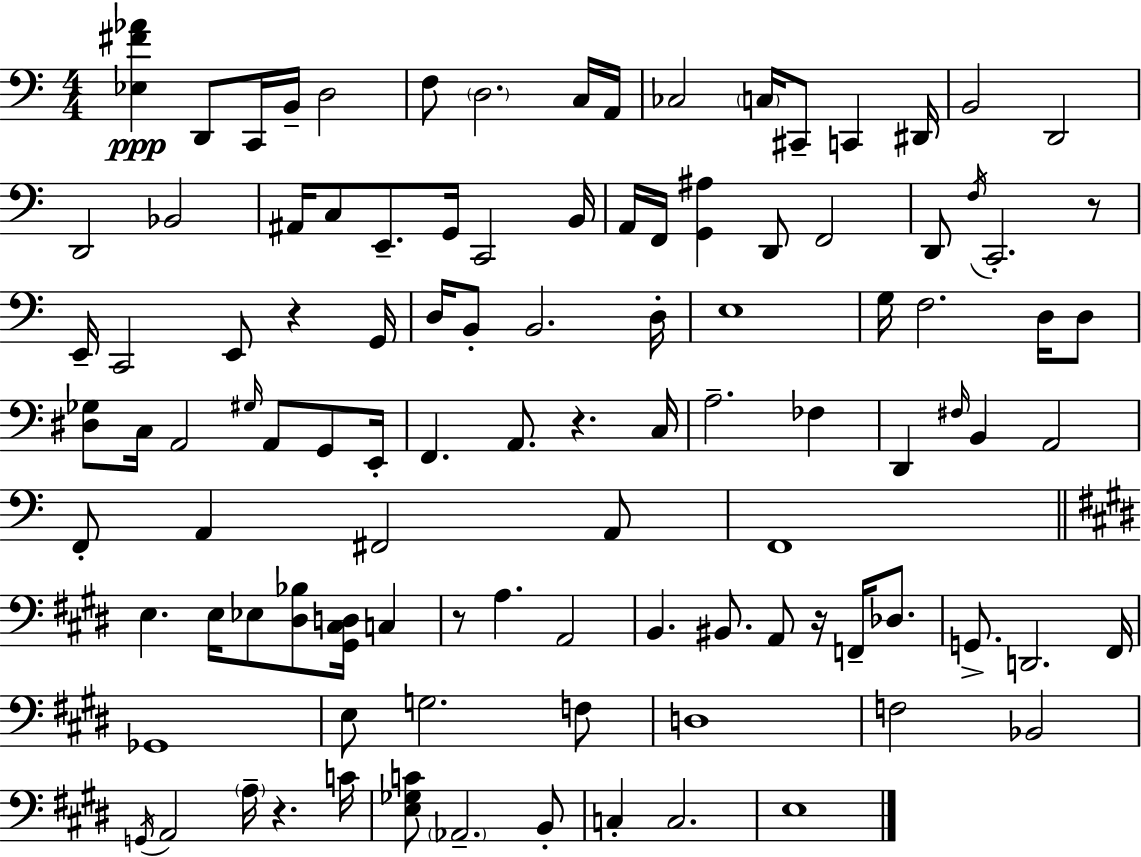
X:1
T:
M:4/4
L:1/8
K:Am clef=bass
!ppp![_E,^F_A]2 D,, C,,/2 !tenuto!B,,/2 D,4 | F, D,6 C,/2 A,,/2 | _C,4 =C,/2 !tenuto!^C,, =C,,2 ^D,,/2 | B,,4 D,,4 |
D,,4 _B,,4 | ^A,,/2 C, !tenuto!E,,3/2 G,,/2 C,,4 B,,/2 | A,,/2 F,,/2 [G,,^A,]2 D,, F,,4 | D,, {/F,/2} .C,,6 z |
!tenuto!E,,/2 C,,4 E,, z2 G,,/2 | D,/2 .B,, B,,6 .D,/2 | E,8 | G,/2 F,6 D,/2 D, |
[^D,_G,] C,/2 A,,4 {^G,/2} A,, =G,, .E,,/2 | F,,3 A,,3/2 z3 C,/2 | !tenuto!A,6 _F,2 | D,,2 {^F,/2} B,,2 A,,4 |
.F,, A,,2 ^F,,4 A,, | F,,8 ||
K:E clef=bass
E,3 E,/2 _E, [D,_B,] [G,,C,=D,]/2 =C,2 | z A,3 A,,4 | B,,3 ^B,,3/2 A,, z/2 !tenuto!=F,,/2 _D,3/2 | !accent!=G,,3/2 =D,,6 F,,/2 |
_G,,8 | E, =G,6 =F, | =D,8 | =F,4 _B,,4 |
{/=G,,/2} A,,4 !tenuto!A,/2 z3 =C/2 | [E,_G,=C] !tenuto!_A,,6 .B,, | .=C,2 =C,6 | E,8 |]